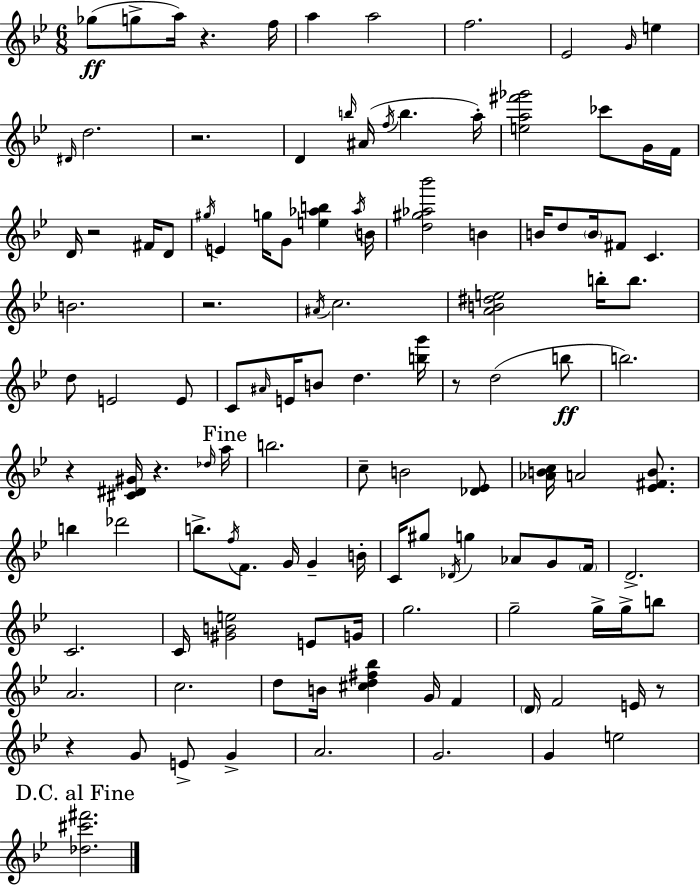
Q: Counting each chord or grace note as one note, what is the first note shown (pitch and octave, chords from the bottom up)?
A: Gb5